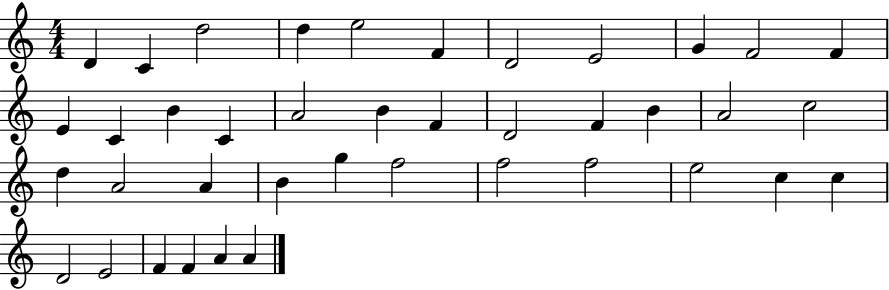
{
  \clef treble
  \numericTimeSignature
  \time 4/4
  \key c \major
  d'4 c'4 d''2 | d''4 e''2 f'4 | d'2 e'2 | g'4 f'2 f'4 | \break e'4 c'4 b'4 c'4 | a'2 b'4 f'4 | d'2 f'4 b'4 | a'2 c''2 | \break d''4 a'2 a'4 | b'4 g''4 f''2 | f''2 f''2 | e''2 c''4 c''4 | \break d'2 e'2 | f'4 f'4 a'4 a'4 | \bar "|."
}